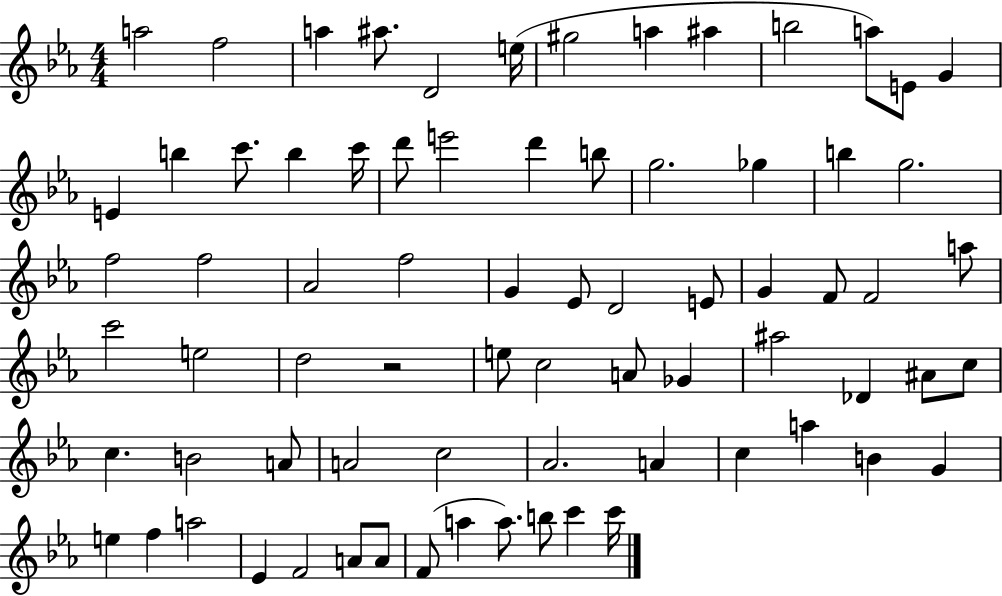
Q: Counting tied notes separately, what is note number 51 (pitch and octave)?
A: B4